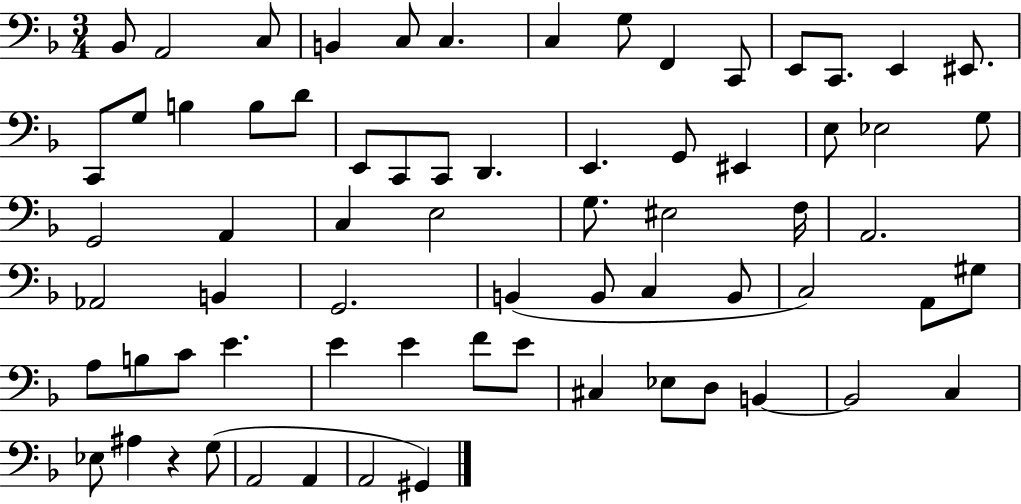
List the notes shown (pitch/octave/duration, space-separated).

Bb2/e A2/h C3/e B2/q C3/e C3/q. C3/q G3/e F2/q C2/e E2/e C2/e. E2/q E#2/e. C2/e G3/e B3/q B3/e D4/e E2/e C2/e C2/e D2/q. E2/q. G2/e E#2/q E3/e Eb3/h G3/e G2/h A2/q C3/q E3/h G3/e. E#3/h F3/s A2/h. Ab2/h B2/q G2/h. B2/q B2/e C3/q B2/e C3/h A2/e G#3/e A3/e B3/e C4/e E4/q. E4/q E4/q F4/e E4/e C#3/q Eb3/e D3/e B2/q B2/h C3/q Eb3/e A#3/q R/q G3/e A2/h A2/q A2/h G#2/q